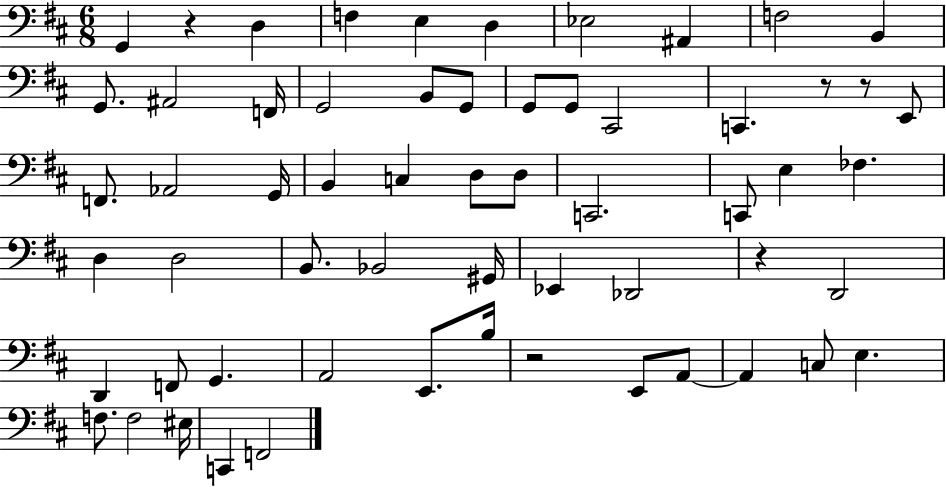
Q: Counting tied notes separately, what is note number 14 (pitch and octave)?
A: B2